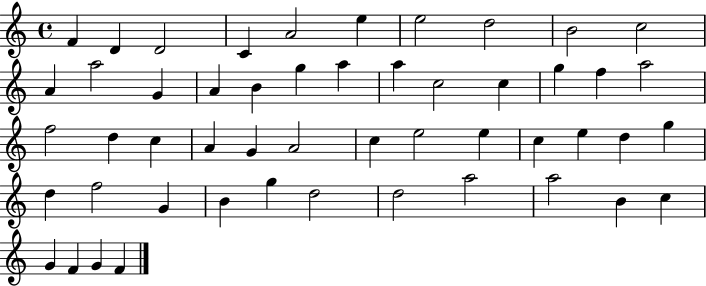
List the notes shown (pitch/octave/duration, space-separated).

F4/q D4/q D4/h C4/q A4/h E5/q E5/h D5/h B4/h C5/h A4/q A5/h G4/q A4/q B4/q G5/q A5/q A5/q C5/h C5/q G5/q F5/q A5/h F5/h D5/q C5/q A4/q G4/q A4/h C5/q E5/h E5/q C5/q E5/q D5/q G5/q D5/q F5/h G4/q B4/q G5/q D5/h D5/h A5/h A5/h B4/q C5/q G4/q F4/q G4/q F4/q